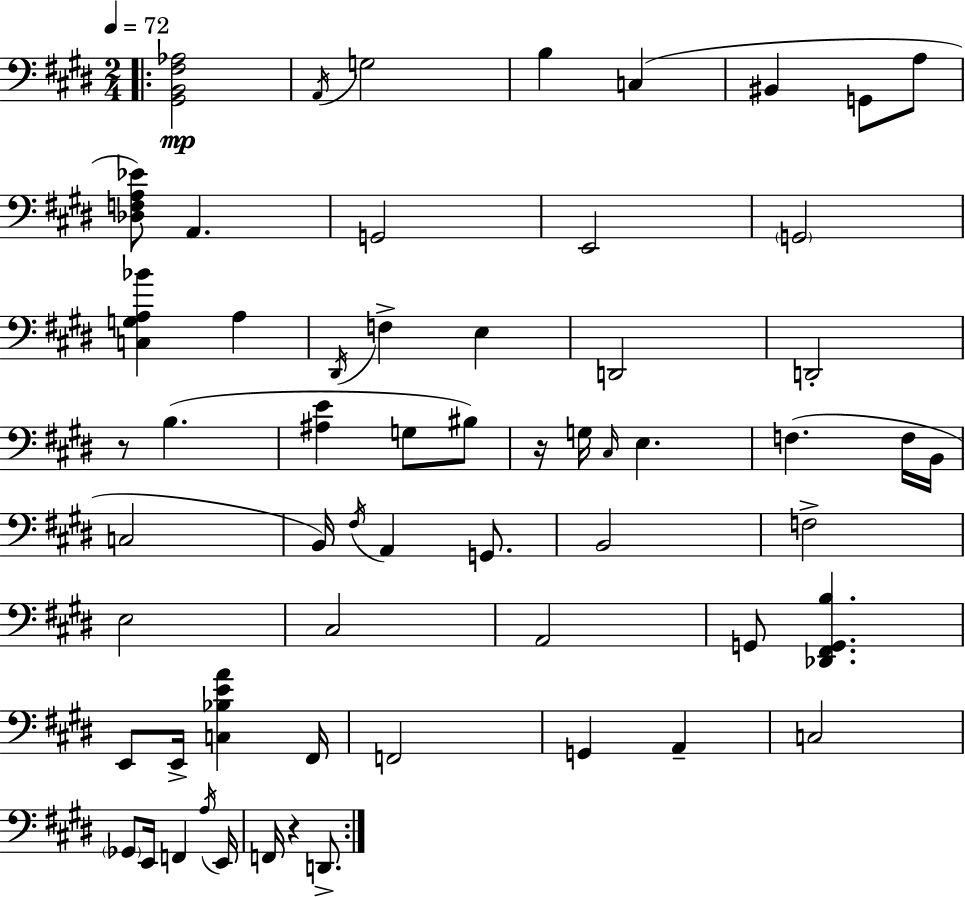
[G#2,B2,F#3,Ab3]/h {A2/s} G3/h B3/q C3/q B#2/q G2/e A3/e [Db3,F3,A3,Eb4]/e A2/q. G2/h E2/h G2/h [C3,G3,A3,Bb4]/q A3/q {D#2/s} F3/q E3/q D2/h D2/h R/e B3/q. [A#3,E4]/q G3/e B#3/e R/s G3/s {C#3/s} E3/q. F3/q. F3/s B2/s C3/h B2/s {F#3/s} A2/q G2/e. B2/h F3/h E3/h C#3/h A2/h G2/e [Db2,F#2,G2,B3]/q. E2/e E2/s [C3,Bb3,E4,A4]/q F#2/s F2/h G2/q A2/q C3/h Gb2/e E2/s F2/q {A3/s} E2/s F2/s R/q D2/e.